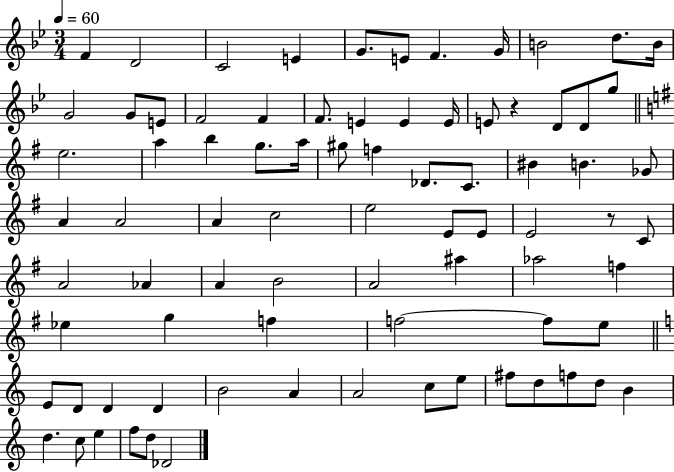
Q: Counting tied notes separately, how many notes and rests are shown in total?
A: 81